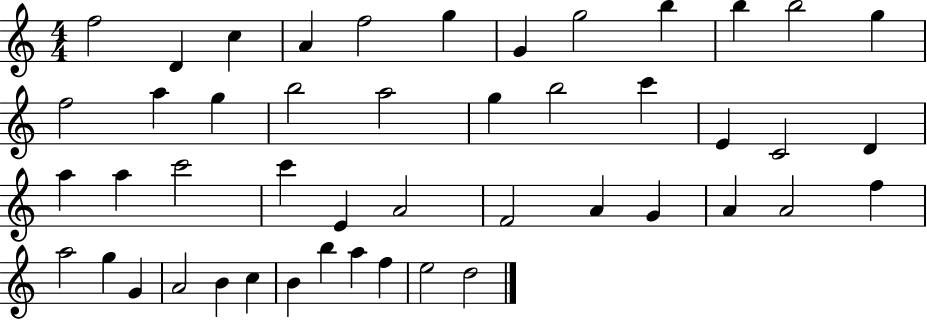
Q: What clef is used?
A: treble